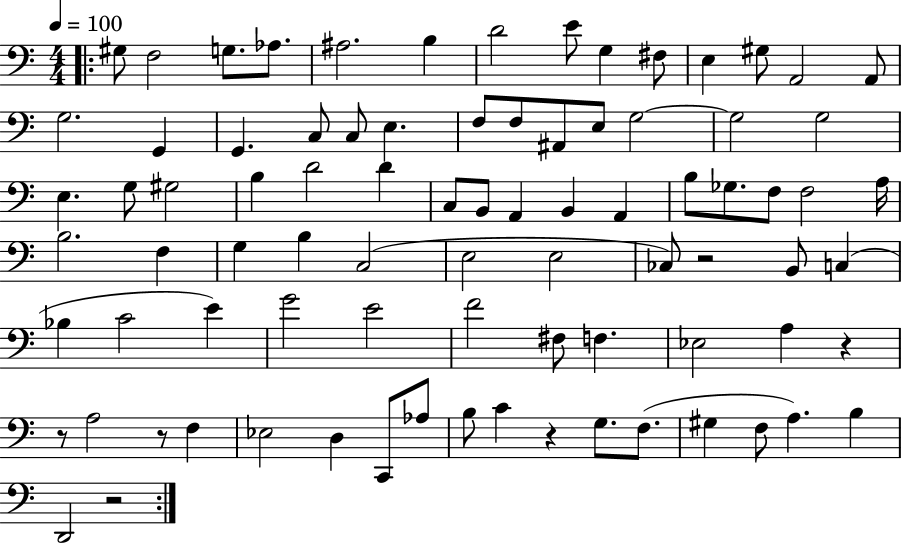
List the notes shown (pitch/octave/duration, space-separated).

G#3/e F3/h G3/e. Ab3/e. A#3/h. B3/q D4/h E4/e G3/q F#3/e E3/q G#3/e A2/h A2/e G3/h. G2/q G2/q. C3/e C3/e E3/q. F3/e F3/e A#2/e E3/e G3/h G3/h G3/h E3/q. G3/e G#3/h B3/q D4/h D4/q C3/e B2/e A2/q B2/q A2/q B3/e Gb3/e. F3/e F3/h A3/s B3/h. F3/q G3/q B3/q C3/h E3/h E3/h Cb3/e R/h B2/e C3/q Bb3/q C4/h E4/q G4/h E4/h F4/h F#3/e F3/q. Eb3/h A3/q R/q R/e A3/h R/e F3/q Eb3/h D3/q C2/e Ab3/e B3/e C4/q R/q G3/e. F3/e. G#3/q F3/e A3/q. B3/q D2/h R/h